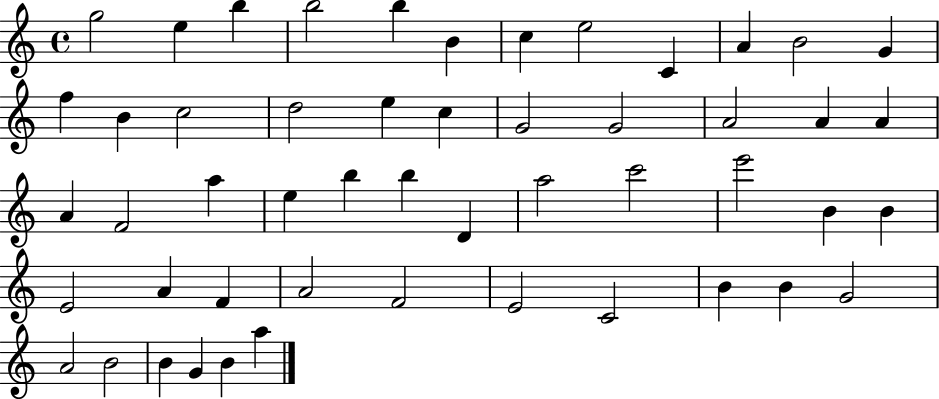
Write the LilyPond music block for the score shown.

{
  \clef treble
  \time 4/4
  \defaultTimeSignature
  \key c \major
  g''2 e''4 b''4 | b''2 b''4 b'4 | c''4 e''2 c'4 | a'4 b'2 g'4 | \break f''4 b'4 c''2 | d''2 e''4 c''4 | g'2 g'2 | a'2 a'4 a'4 | \break a'4 f'2 a''4 | e''4 b''4 b''4 d'4 | a''2 c'''2 | e'''2 b'4 b'4 | \break e'2 a'4 f'4 | a'2 f'2 | e'2 c'2 | b'4 b'4 g'2 | \break a'2 b'2 | b'4 g'4 b'4 a''4 | \bar "|."
}